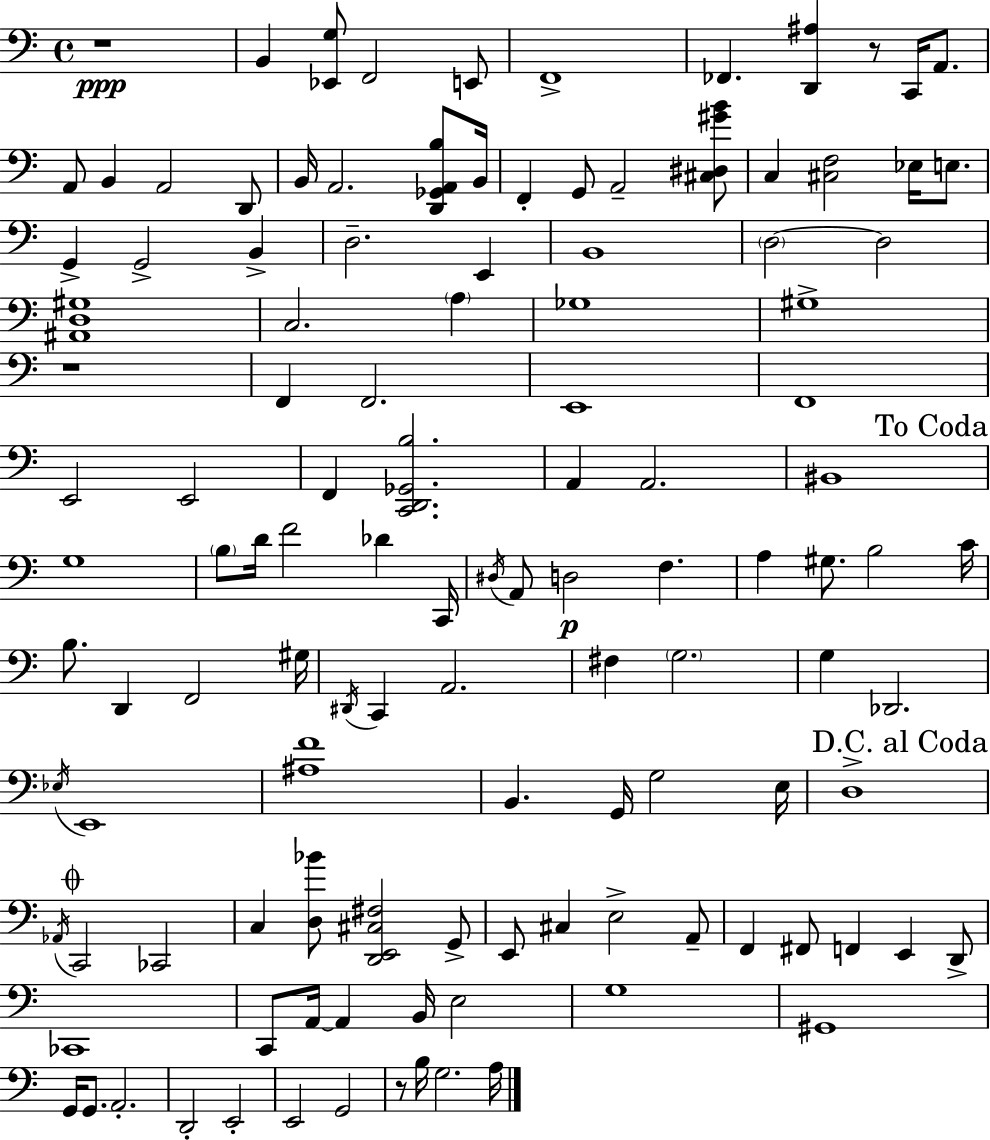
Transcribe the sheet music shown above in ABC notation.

X:1
T:
M:C
L:1/8
K:Am clef=bass
!ppp!z8 | B,,2 [_E,,G,] F,,4 =E,, | !accent!F,,8 | _F,,3 [D,,^A,]2 z C,,/2 =A,,3/2 |
A,, B,,2 A,,4 D,, | B,,/2 A,,6 [D,,_G,,A,,B,] B,,/2 | .F,,2 G,, !tenuto!A,,4 [^C,^D,^GB] | C,2 [^C,F,]4 _E,/2 =E,3/2 |
!accent!G,,2 !accent!G,,4 !accent!B,,2 | !tenuto!D,6 E,,2 | B,,8 | D,4- D,4 |
[^A,,D,^G,]8 | C,6 A,2 | _G,8 | !accent!^G,8 |
z8 | F,,2 F,,6 | E,,8 | F,,8 |
E,,4 E,,4 | F,,2 [C,,D,,_G,,B,]6 | A,,2 A,,6 | ^B,,8 "^To Coda"|
G,8 | B, D/2 F4 _D2 C,,/2 | {/^D,/2} A,, !p!=D,4 F,3 | A,2 ^G,3/2 B,4 C/2 |
B,3/2 D,,2 F,,4 ^G,/2 | {/^D,,/2} C,,2 A,,6 | ^F,2 G,6 | G,2 _D,,6 |
{/_E,/2} =E,,8 | [^A,F]8 | B,,3 G,,/2 G,4 E,/2 | !accent!D,8 "^D.C. al Coda"|
{/_A,,/2} !coda!C,,4 _C,,4 | C,2 [D,_B] [D,,E,,^C,^F,]4 !accent!G,, | E,, ^C,2 !accent!E,4 !tenuto!A,, | F,,2 ^F,, =F,,2 E,,2 !accent!D,, |
_C,,8 | C,, A,,/2- A,,2 B,,/2 E,4 | G,8 | ^G,,8 |
G,,/2 G,,3/2 .A,,6 | .D,,4 .E,,4 | E,,4 G,,4 | z B,/2 G,6 A,/2 |]